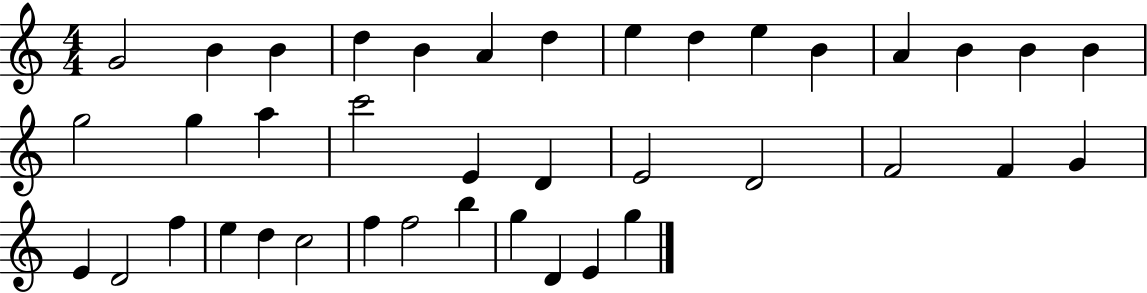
{
  \clef treble
  \numericTimeSignature
  \time 4/4
  \key c \major
  g'2 b'4 b'4 | d''4 b'4 a'4 d''4 | e''4 d''4 e''4 b'4 | a'4 b'4 b'4 b'4 | \break g''2 g''4 a''4 | c'''2 e'4 d'4 | e'2 d'2 | f'2 f'4 g'4 | \break e'4 d'2 f''4 | e''4 d''4 c''2 | f''4 f''2 b''4 | g''4 d'4 e'4 g''4 | \break \bar "|."
}